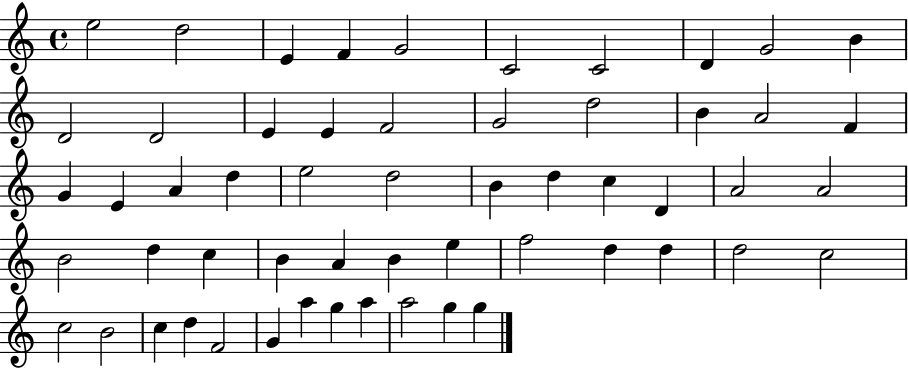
{
  \clef treble
  \time 4/4
  \defaultTimeSignature
  \key c \major
  e''2 d''2 | e'4 f'4 g'2 | c'2 c'2 | d'4 g'2 b'4 | \break d'2 d'2 | e'4 e'4 f'2 | g'2 d''2 | b'4 a'2 f'4 | \break g'4 e'4 a'4 d''4 | e''2 d''2 | b'4 d''4 c''4 d'4 | a'2 a'2 | \break b'2 d''4 c''4 | b'4 a'4 b'4 e''4 | f''2 d''4 d''4 | d''2 c''2 | \break c''2 b'2 | c''4 d''4 f'2 | g'4 a''4 g''4 a''4 | a''2 g''4 g''4 | \break \bar "|."
}